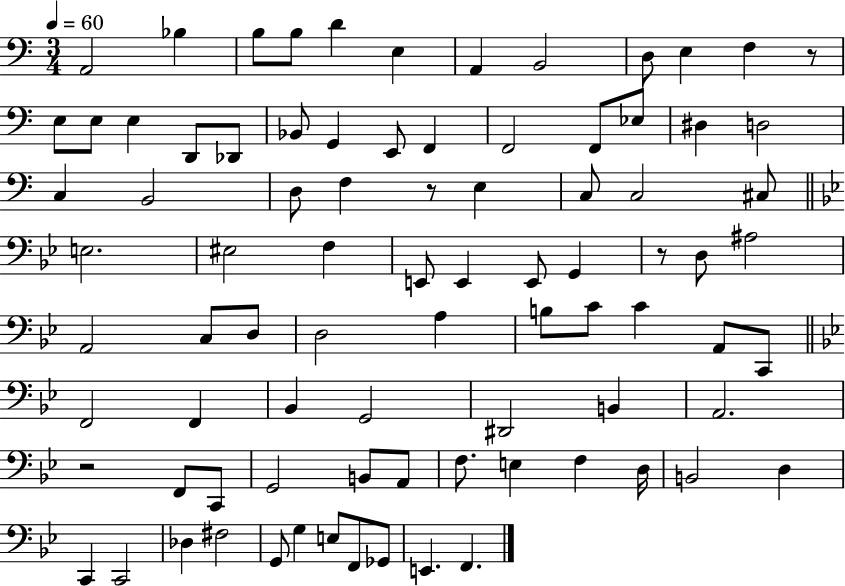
X:1
T:
M:3/4
L:1/8
Q:1/4=60
K:C clef=bass
A,,4 _B,2 | B, B, D2 E,2 | A,,2 B,,4 | D, E,2 F,2 z |
E, E, E,2 D,, _D,, | _B,, G,,2 E,, F,,2 | F,,4 F,, _E, | ^D,2 =D,4 |
C,2 B,,4 | D, F,2 z E,2 | C, C,4 ^C, ||
K:Bb clef=bass
=E,6 | ^E,4 F,2 | =E,, =E,,2 =E,, G,,2 | z D, ^A,4 |
A,,4 C, D, | D,4 A,2 | =B, C C2 A,, C,, ||
K:Gm clef=bass
F,,4 F,,2 | B,,2 G,,4 | ^D,,4 =B,,2 | A,,6 |
z4 F,, C,, | G,,4 =B,, A,, | F,3/2 =E,2 F,2 D,/2 | =B,,4 D,2 |
C,,2 C,,4 | _D,2 ^F,4 | G,, G,2 =E, F,, _G,, | =E,,3 F,,3 |]